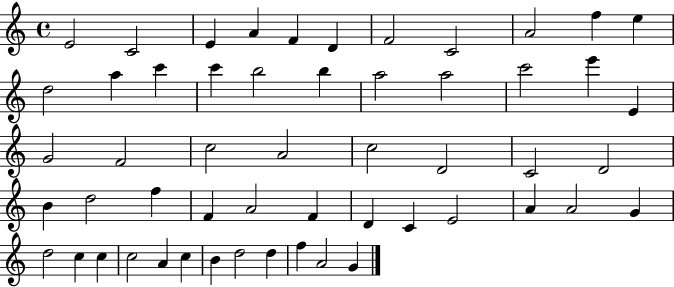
X:1
T:
M:C
L:1/8
K:C
E4 C4 | E2 A2 F2 D2 | F4 C4 | A4 f2 e2 |
d4 a2 c'2 | c'2 b4 b2 | a4 a4 | c'4 e'2 E2 |
G4 F4 | c4 A4 | c4 D4 | C4 D4 |
B2 d4 f2 | F2 A4 F2 | D2 C2 E4 | A2 A4 G2 |
d4 c2 c2 | c4 A2 c2 | B2 d4 d2 | f2 A4 G2 |]